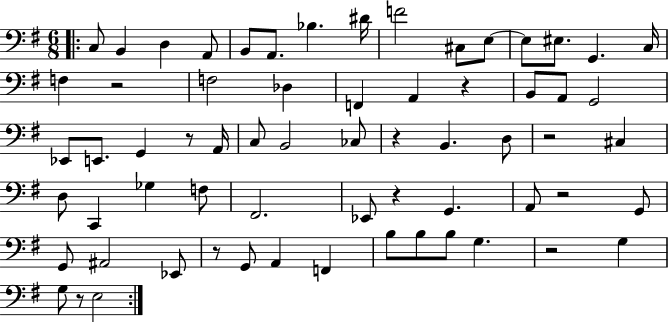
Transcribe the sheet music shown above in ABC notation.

X:1
T:
M:6/8
L:1/8
K:G clef=bass
|: C, B,,2 D,2 A,, | B,, A,,3/2 _B,3 ^D/2 | =F4 ^C, E,- | E, ^E,3/2 G,,3 C,/2 |
=F,2 z4 | =F,4 _D,2 | =F,,2 A,,2 z2 | B,, A,, G,,4 |
_E,, =E,,3/2 G,,2 z A,,/2 | C, B,,4 _C, | z2 B,,3 D, | z4 ^C,2 |
D, C,,2 _G,2 =F, | F,,6 | _E,, z2 G,,3 | A,, z4 G,, |
G,, ^A,,4 _E,, | z G,, A,,2 =F,,2 | B, B, B, G,3 | z4 G,2 |
G, z E,4 :|